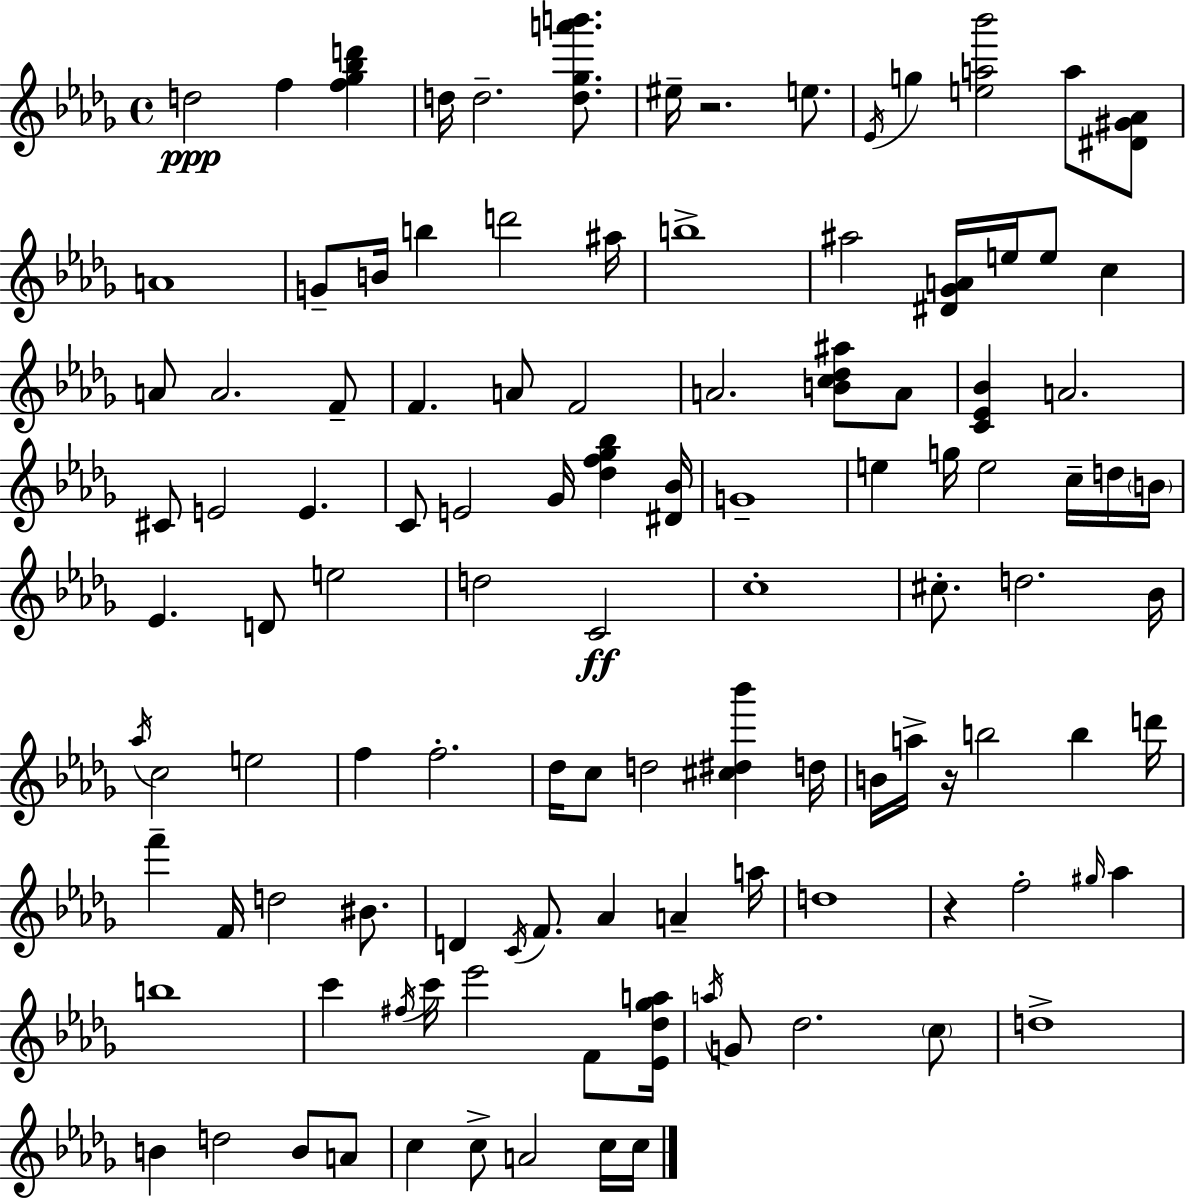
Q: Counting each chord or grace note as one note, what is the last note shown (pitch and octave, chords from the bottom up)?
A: C5